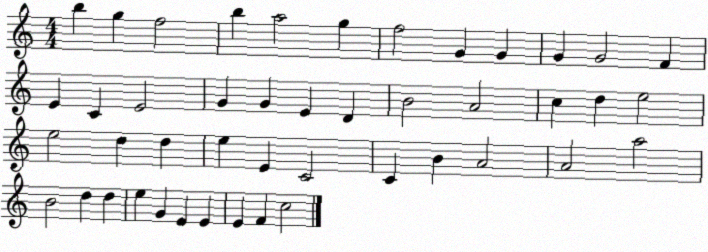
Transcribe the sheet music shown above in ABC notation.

X:1
T:
M:4/4
L:1/8
K:C
b2 g2 f4 | b2 a4 g2 | f4 G2 G2 | G2 G4 F2 |
E2 C2 E4 | G2 G2 E2 D2 | B4 A4 | c2 d2 e4 |
e4 d2 d2 | e2 E2 C4 | C2 B2 A4 | A4 a4 |
B4 d2 d2 | e2 G2 E2 E2 | E2 F2 c4 |]